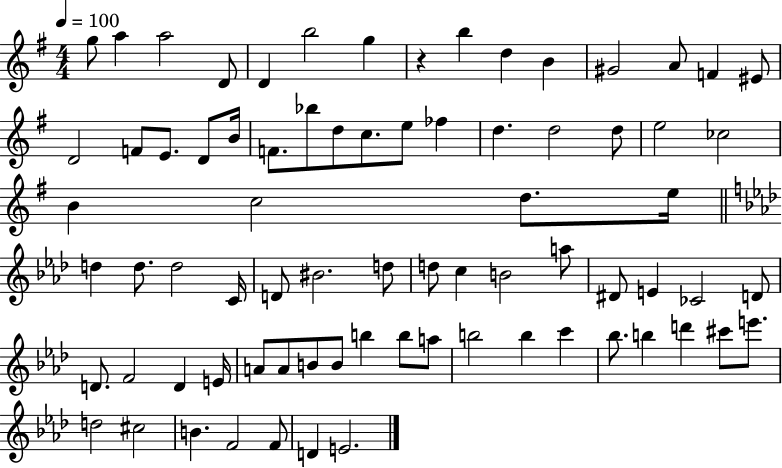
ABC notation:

X:1
T:
M:4/4
L:1/8
Q:1/4=100
K:G
g a2 a4 D | D2 b4 g2 | z2 b2 d2 B2 | ^G4 A =F2 ^E |
D4 =F E3/2 D B/2 | =F3/2 _b d c3/2 e _f2 | d3 d4 d | e4 _c4 |
B2 c4 d3/2 e/2 ||
K:Ab
=d2 =d3/2 =d4 C/2 | =D ^B6 =d | =d c2 =B4 =a | ^D =E2 _C4 =D |
=D3/2 F4 =D2 =E/2 | =A =A =B =B =b2 =b =a | =b4 =b2 c'2 | b3/2 =b2 =d'2 ^c' =e'3/2 |
=d4 ^c4 | =B3 F4 F | =D2 =E6 |]